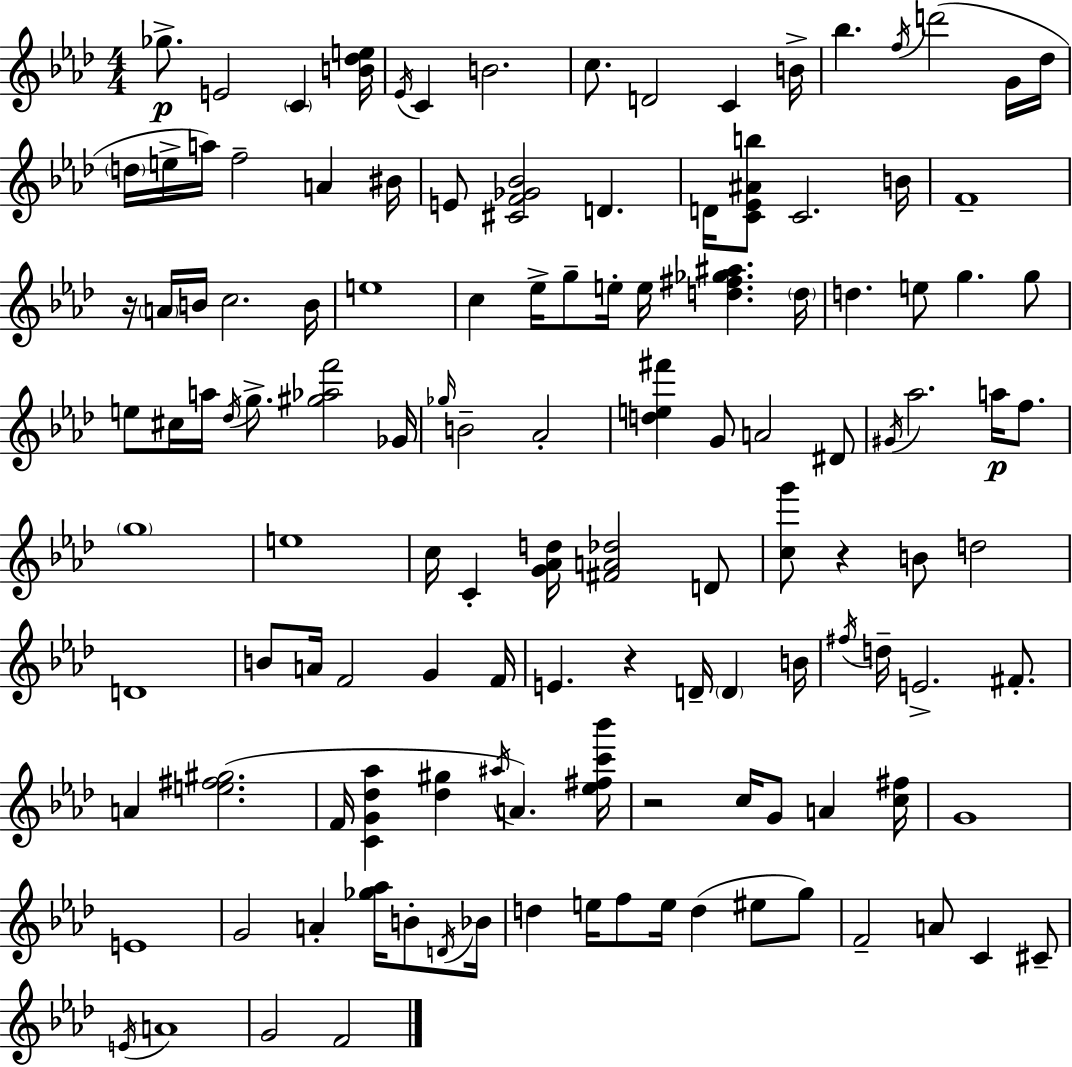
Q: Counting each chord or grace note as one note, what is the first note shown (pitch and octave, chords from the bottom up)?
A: Gb5